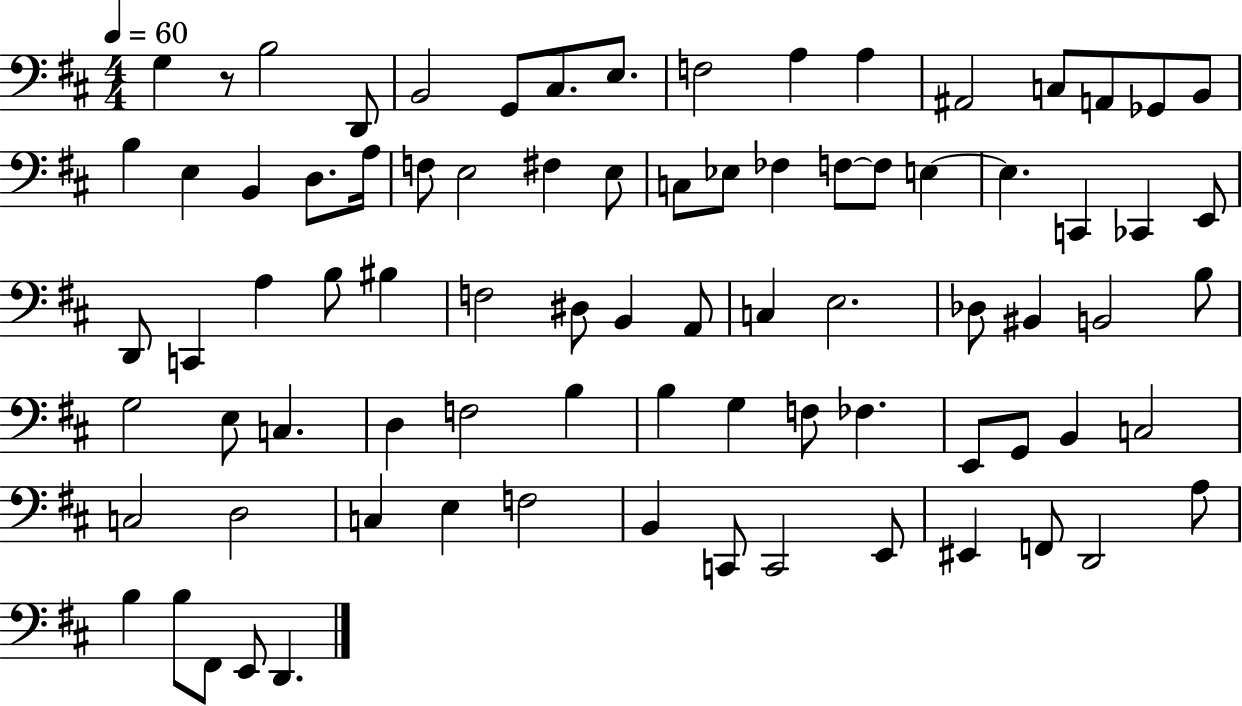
G3/q R/e B3/h D2/e B2/h G2/e C#3/e. E3/e. F3/h A3/q A3/q A#2/h C3/e A2/e Gb2/e B2/e B3/q E3/q B2/q D3/e. A3/s F3/e E3/h F#3/q E3/e C3/e Eb3/e Fb3/q F3/e F3/e E3/q E3/q. C2/q Cb2/q E2/e D2/e C2/q A3/q B3/e B#3/q F3/h D#3/e B2/q A2/e C3/q E3/h. Db3/e B#2/q B2/h B3/e G3/h E3/e C3/q. D3/q F3/h B3/q B3/q G3/q F3/e Fb3/q. E2/e G2/e B2/q C3/h C3/h D3/h C3/q E3/q F3/h B2/q C2/e C2/h E2/e E#2/q F2/e D2/h A3/e B3/q B3/e F#2/e E2/e D2/q.